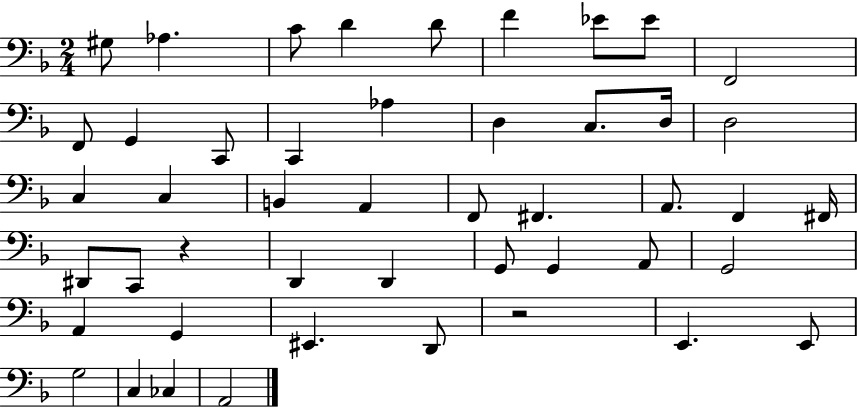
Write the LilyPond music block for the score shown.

{
  \clef bass
  \numericTimeSignature
  \time 2/4
  \key f \major
  gis8 aes4. | c'8 d'4 d'8 | f'4 ees'8 ees'8 | f,2 | \break f,8 g,4 c,8 | c,4 aes4 | d4 c8. d16 | d2 | \break c4 c4 | b,4 a,4 | f,8 fis,4. | a,8. f,4 fis,16 | \break dis,8 c,8 r4 | d,4 d,4 | g,8 g,4 a,8 | g,2 | \break a,4 g,4 | eis,4. d,8 | r2 | e,4. e,8 | \break g2 | c4 ces4 | a,2 | \bar "|."
}